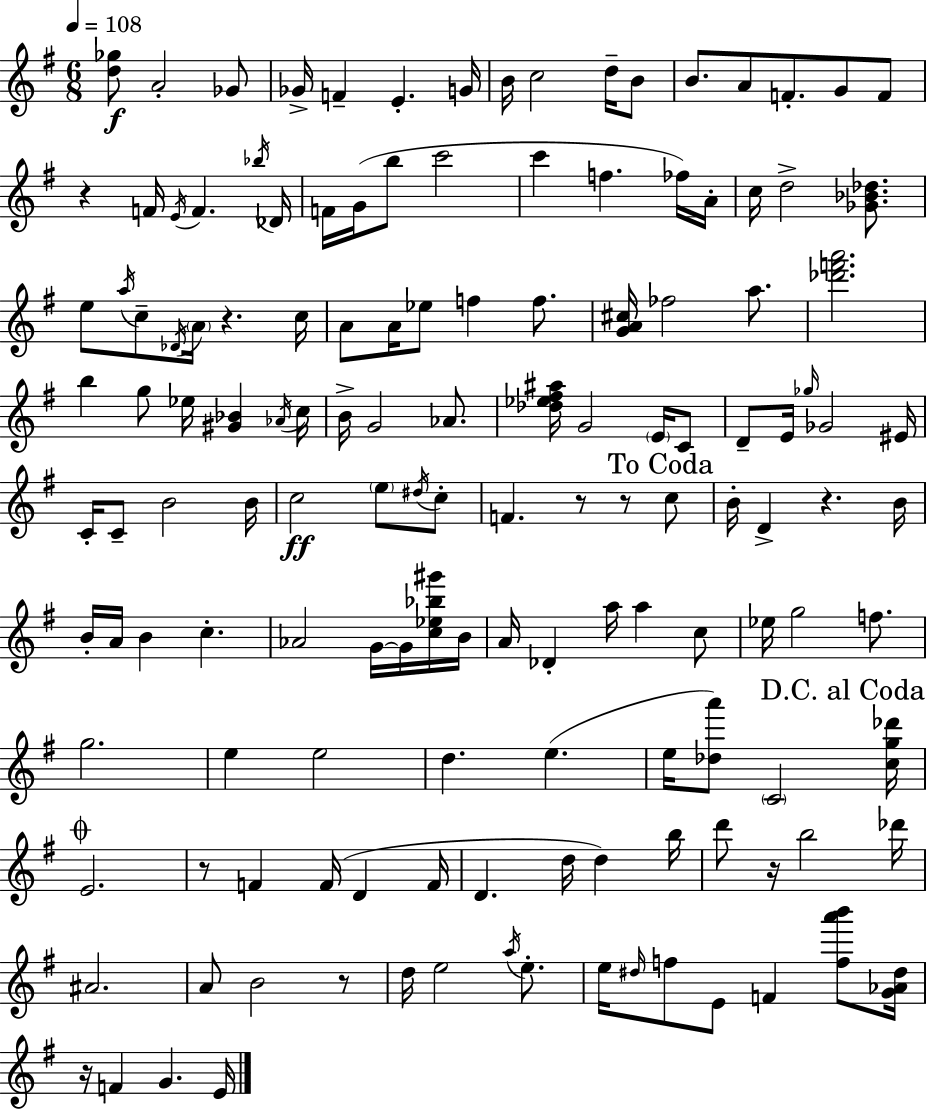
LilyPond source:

{
  \clef treble
  \numericTimeSignature
  \time 6/8
  \key g \major
  \tempo 4 = 108
  <d'' ges''>8\f a'2-. ges'8 | ges'16-> f'4-- e'4.-. g'16 | b'16 c''2 d''16-- b'8 | b'8. a'8 f'8.-. g'8 f'8 | \break r4 f'16 \acciaccatura { e'16 } f'4. \acciaccatura { bes''16 } des'16 | f'16 g'16( b''8 c'''2 | c'''4 f''4. fes''16) a'16-. | c''16 d''2-> <ges' bes' des''>8. | \break e''8 \acciaccatura { a''16 } c''8-- \acciaccatura { des'16 } \parenthesize a'16 r4. c''16 | a'8 a'16 ees''8 f''4 f''8. | <g' a' cis''>16 fes''2 a''8. | <des''' f''' a'''>2. | \break b''4 g''8 ees''16 <gis' bes'>4 \acciaccatura { aes'16 } c''16 | b'16-> g'2 aes'8. | <des'' ees'' fis'' ais''>16 g'2 \parenthesize e'16 c'8 | d'8-- e'16 \grace { ges''16 } ges'2 eis'16 | \break c'16-. c'8-- b'2 b'16 | c''2\ff \parenthesize e''8 \acciaccatura { dis''16 } c''8-. | f'4. r8 r8 c''8 | \once \override Score.RehearsalMark.break-visibility = #begin-of-line-invisible \once \override Score.RehearsalMark.self-alignment-X = #RIGHT \mark "To Coda" b'16-. d'4-> r4. b'16 | \break b'16-. a'16 b'4 c''4.-. | aes'2 g'16~ g'16 <c'' ees'' bes'' gis'''>16 b'16 | a'16 des'4-. a''16 a''4 c''8 | ees''16 g''2 f''8. | \break g''2. | e''4 e''2 | d''4. e''4.( | e''16 <des'' a'''>8) \parenthesize c'2 <c'' g'' des'''>16 | \break \once \override Score.RehearsalMark.break-visibility = #begin-of-line-invisible \once \override Score.RehearsalMark.self-alignment-X = #RIGHT \mark "D.C. al Coda" <>^\markup { \musicglyph "scripts.coda" } e'2. | r8 f'4 f'16( d'4 f'16 | d'4. d''16 d''4) b''16 | d'''8 r16 b''2 des'''16 | \break ais'2. | a'8 b'2 r8 | d''16 e''2 \acciaccatura { a''16 } e''8.-. | e''16 \grace { dis''16 } f''8 e'8 f'4 <f'' a''' b'''>8 <g' aes' dis''>16 | \break r16 f'4 g'4. e'16 | \bar "|."
}